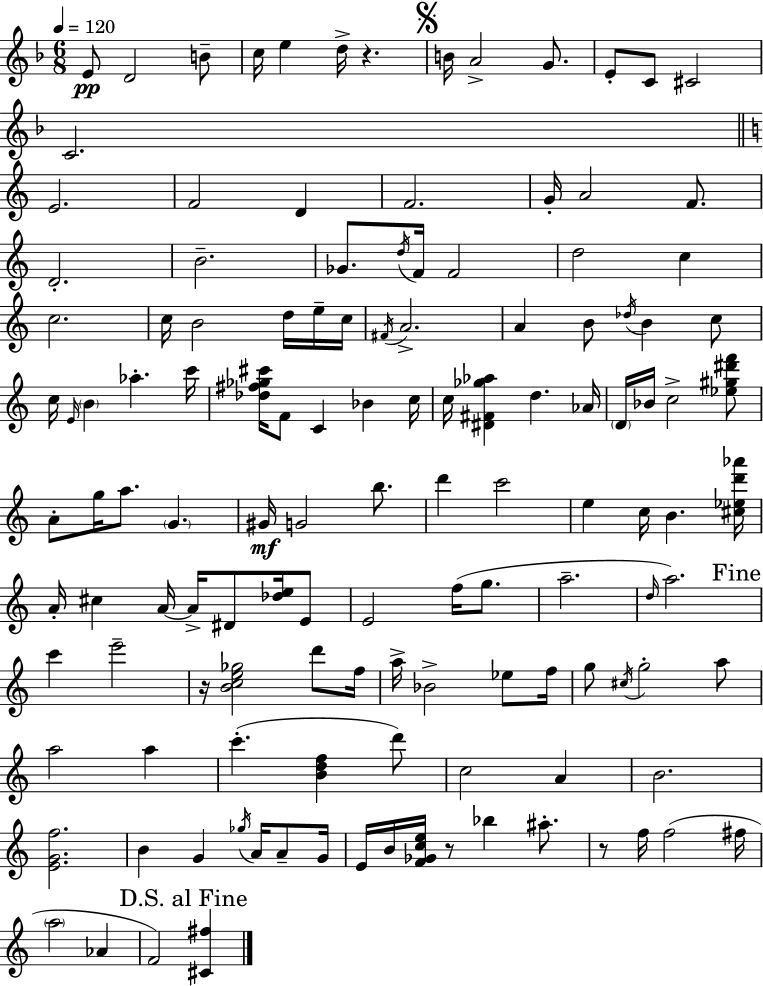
E4/e D4/h B4/e C5/s E5/q D5/s R/q. B4/s A4/h G4/e. E4/e C4/e C#4/h C4/h. E4/h. F4/h D4/q F4/h. G4/s A4/h F4/e. D4/h. B4/h. Gb4/e. {D5/s} F4/s F4/h D5/h C5/q C5/h. C5/s B4/h D5/s E5/s C5/s {F#4/s} A4/h. A4/q B4/e {Db5/s} B4/q C5/e C5/s {E4/s} B4/q Ab5/q. C6/s [Db5,F#5,Gb5,C#6]/s F4/e C4/q Bb4/q C5/s C5/s [D#4,F#4,Gb5,Ab5]/q D5/q. Ab4/s D4/s Bb4/s C5/h [Eb5,G#5,D#6,F6]/e A4/e G5/s A5/e. G4/q. G#4/s G4/h B5/e. D6/q C6/h E5/q C5/s B4/q. [C#5,Eb5,D6,Ab6]/s A4/s C#5/q A4/s A4/s D#4/e [Db5,E5]/s E4/e E4/h F5/s G5/e. A5/h. {D5/s} A5/h. C6/q E6/h R/s [B4,C5,E5,Gb5]/h D6/e F5/s A5/s Bb4/h Eb5/e F5/s G5/e {C#5/s} G5/h A5/e A5/h A5/q C6/q. [B4,D5,F5]/q D6/e C5/h A4/q B4/h. [E4,G4,F5]/h. B4/q G4/q {Gb5/s} A4/s A4/e G4/s E4/s B4/s [F4,Gb4,C5,E5]/s R/e Bb5/q A#5/e. R/e F5/s F5/h F#5/s A5/h Ab4/q F4/h [C#4,F#5]/q